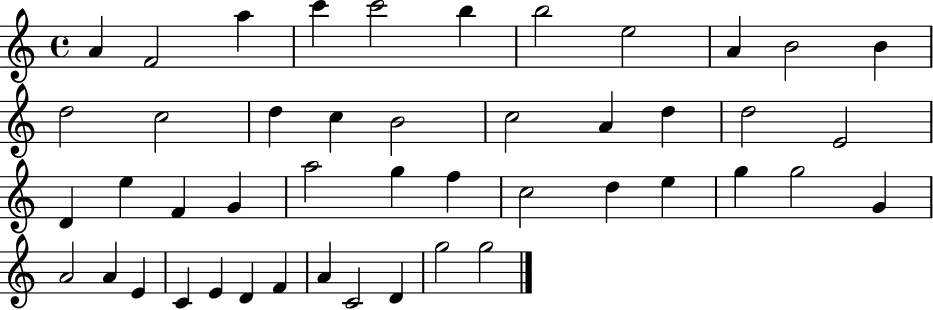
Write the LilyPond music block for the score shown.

{
  \clef treble
  \time 4/4
  \defaultTimeSignature
  \key c \major
  a'4 f'2 a''4 | c'''4 c'''2 b''4 | b''2 e''2 | a'4 b'2 b'4 | \break d''2 c''2 | d''4 c''4 b'2 | c''2 a'4 d''4 | d''2 e'2 | \break d'4 e''4 f'4 g'4 | a''2 g''4 f''4 | c''2 d''4 e''4 | g''4 g''2 g'4 | \break a'2 a'4 e'4 | c'4 e'4 d'4 f'4 | a'4 c'2 d'4 | g''2 g''2 | \break \bar "|."
}